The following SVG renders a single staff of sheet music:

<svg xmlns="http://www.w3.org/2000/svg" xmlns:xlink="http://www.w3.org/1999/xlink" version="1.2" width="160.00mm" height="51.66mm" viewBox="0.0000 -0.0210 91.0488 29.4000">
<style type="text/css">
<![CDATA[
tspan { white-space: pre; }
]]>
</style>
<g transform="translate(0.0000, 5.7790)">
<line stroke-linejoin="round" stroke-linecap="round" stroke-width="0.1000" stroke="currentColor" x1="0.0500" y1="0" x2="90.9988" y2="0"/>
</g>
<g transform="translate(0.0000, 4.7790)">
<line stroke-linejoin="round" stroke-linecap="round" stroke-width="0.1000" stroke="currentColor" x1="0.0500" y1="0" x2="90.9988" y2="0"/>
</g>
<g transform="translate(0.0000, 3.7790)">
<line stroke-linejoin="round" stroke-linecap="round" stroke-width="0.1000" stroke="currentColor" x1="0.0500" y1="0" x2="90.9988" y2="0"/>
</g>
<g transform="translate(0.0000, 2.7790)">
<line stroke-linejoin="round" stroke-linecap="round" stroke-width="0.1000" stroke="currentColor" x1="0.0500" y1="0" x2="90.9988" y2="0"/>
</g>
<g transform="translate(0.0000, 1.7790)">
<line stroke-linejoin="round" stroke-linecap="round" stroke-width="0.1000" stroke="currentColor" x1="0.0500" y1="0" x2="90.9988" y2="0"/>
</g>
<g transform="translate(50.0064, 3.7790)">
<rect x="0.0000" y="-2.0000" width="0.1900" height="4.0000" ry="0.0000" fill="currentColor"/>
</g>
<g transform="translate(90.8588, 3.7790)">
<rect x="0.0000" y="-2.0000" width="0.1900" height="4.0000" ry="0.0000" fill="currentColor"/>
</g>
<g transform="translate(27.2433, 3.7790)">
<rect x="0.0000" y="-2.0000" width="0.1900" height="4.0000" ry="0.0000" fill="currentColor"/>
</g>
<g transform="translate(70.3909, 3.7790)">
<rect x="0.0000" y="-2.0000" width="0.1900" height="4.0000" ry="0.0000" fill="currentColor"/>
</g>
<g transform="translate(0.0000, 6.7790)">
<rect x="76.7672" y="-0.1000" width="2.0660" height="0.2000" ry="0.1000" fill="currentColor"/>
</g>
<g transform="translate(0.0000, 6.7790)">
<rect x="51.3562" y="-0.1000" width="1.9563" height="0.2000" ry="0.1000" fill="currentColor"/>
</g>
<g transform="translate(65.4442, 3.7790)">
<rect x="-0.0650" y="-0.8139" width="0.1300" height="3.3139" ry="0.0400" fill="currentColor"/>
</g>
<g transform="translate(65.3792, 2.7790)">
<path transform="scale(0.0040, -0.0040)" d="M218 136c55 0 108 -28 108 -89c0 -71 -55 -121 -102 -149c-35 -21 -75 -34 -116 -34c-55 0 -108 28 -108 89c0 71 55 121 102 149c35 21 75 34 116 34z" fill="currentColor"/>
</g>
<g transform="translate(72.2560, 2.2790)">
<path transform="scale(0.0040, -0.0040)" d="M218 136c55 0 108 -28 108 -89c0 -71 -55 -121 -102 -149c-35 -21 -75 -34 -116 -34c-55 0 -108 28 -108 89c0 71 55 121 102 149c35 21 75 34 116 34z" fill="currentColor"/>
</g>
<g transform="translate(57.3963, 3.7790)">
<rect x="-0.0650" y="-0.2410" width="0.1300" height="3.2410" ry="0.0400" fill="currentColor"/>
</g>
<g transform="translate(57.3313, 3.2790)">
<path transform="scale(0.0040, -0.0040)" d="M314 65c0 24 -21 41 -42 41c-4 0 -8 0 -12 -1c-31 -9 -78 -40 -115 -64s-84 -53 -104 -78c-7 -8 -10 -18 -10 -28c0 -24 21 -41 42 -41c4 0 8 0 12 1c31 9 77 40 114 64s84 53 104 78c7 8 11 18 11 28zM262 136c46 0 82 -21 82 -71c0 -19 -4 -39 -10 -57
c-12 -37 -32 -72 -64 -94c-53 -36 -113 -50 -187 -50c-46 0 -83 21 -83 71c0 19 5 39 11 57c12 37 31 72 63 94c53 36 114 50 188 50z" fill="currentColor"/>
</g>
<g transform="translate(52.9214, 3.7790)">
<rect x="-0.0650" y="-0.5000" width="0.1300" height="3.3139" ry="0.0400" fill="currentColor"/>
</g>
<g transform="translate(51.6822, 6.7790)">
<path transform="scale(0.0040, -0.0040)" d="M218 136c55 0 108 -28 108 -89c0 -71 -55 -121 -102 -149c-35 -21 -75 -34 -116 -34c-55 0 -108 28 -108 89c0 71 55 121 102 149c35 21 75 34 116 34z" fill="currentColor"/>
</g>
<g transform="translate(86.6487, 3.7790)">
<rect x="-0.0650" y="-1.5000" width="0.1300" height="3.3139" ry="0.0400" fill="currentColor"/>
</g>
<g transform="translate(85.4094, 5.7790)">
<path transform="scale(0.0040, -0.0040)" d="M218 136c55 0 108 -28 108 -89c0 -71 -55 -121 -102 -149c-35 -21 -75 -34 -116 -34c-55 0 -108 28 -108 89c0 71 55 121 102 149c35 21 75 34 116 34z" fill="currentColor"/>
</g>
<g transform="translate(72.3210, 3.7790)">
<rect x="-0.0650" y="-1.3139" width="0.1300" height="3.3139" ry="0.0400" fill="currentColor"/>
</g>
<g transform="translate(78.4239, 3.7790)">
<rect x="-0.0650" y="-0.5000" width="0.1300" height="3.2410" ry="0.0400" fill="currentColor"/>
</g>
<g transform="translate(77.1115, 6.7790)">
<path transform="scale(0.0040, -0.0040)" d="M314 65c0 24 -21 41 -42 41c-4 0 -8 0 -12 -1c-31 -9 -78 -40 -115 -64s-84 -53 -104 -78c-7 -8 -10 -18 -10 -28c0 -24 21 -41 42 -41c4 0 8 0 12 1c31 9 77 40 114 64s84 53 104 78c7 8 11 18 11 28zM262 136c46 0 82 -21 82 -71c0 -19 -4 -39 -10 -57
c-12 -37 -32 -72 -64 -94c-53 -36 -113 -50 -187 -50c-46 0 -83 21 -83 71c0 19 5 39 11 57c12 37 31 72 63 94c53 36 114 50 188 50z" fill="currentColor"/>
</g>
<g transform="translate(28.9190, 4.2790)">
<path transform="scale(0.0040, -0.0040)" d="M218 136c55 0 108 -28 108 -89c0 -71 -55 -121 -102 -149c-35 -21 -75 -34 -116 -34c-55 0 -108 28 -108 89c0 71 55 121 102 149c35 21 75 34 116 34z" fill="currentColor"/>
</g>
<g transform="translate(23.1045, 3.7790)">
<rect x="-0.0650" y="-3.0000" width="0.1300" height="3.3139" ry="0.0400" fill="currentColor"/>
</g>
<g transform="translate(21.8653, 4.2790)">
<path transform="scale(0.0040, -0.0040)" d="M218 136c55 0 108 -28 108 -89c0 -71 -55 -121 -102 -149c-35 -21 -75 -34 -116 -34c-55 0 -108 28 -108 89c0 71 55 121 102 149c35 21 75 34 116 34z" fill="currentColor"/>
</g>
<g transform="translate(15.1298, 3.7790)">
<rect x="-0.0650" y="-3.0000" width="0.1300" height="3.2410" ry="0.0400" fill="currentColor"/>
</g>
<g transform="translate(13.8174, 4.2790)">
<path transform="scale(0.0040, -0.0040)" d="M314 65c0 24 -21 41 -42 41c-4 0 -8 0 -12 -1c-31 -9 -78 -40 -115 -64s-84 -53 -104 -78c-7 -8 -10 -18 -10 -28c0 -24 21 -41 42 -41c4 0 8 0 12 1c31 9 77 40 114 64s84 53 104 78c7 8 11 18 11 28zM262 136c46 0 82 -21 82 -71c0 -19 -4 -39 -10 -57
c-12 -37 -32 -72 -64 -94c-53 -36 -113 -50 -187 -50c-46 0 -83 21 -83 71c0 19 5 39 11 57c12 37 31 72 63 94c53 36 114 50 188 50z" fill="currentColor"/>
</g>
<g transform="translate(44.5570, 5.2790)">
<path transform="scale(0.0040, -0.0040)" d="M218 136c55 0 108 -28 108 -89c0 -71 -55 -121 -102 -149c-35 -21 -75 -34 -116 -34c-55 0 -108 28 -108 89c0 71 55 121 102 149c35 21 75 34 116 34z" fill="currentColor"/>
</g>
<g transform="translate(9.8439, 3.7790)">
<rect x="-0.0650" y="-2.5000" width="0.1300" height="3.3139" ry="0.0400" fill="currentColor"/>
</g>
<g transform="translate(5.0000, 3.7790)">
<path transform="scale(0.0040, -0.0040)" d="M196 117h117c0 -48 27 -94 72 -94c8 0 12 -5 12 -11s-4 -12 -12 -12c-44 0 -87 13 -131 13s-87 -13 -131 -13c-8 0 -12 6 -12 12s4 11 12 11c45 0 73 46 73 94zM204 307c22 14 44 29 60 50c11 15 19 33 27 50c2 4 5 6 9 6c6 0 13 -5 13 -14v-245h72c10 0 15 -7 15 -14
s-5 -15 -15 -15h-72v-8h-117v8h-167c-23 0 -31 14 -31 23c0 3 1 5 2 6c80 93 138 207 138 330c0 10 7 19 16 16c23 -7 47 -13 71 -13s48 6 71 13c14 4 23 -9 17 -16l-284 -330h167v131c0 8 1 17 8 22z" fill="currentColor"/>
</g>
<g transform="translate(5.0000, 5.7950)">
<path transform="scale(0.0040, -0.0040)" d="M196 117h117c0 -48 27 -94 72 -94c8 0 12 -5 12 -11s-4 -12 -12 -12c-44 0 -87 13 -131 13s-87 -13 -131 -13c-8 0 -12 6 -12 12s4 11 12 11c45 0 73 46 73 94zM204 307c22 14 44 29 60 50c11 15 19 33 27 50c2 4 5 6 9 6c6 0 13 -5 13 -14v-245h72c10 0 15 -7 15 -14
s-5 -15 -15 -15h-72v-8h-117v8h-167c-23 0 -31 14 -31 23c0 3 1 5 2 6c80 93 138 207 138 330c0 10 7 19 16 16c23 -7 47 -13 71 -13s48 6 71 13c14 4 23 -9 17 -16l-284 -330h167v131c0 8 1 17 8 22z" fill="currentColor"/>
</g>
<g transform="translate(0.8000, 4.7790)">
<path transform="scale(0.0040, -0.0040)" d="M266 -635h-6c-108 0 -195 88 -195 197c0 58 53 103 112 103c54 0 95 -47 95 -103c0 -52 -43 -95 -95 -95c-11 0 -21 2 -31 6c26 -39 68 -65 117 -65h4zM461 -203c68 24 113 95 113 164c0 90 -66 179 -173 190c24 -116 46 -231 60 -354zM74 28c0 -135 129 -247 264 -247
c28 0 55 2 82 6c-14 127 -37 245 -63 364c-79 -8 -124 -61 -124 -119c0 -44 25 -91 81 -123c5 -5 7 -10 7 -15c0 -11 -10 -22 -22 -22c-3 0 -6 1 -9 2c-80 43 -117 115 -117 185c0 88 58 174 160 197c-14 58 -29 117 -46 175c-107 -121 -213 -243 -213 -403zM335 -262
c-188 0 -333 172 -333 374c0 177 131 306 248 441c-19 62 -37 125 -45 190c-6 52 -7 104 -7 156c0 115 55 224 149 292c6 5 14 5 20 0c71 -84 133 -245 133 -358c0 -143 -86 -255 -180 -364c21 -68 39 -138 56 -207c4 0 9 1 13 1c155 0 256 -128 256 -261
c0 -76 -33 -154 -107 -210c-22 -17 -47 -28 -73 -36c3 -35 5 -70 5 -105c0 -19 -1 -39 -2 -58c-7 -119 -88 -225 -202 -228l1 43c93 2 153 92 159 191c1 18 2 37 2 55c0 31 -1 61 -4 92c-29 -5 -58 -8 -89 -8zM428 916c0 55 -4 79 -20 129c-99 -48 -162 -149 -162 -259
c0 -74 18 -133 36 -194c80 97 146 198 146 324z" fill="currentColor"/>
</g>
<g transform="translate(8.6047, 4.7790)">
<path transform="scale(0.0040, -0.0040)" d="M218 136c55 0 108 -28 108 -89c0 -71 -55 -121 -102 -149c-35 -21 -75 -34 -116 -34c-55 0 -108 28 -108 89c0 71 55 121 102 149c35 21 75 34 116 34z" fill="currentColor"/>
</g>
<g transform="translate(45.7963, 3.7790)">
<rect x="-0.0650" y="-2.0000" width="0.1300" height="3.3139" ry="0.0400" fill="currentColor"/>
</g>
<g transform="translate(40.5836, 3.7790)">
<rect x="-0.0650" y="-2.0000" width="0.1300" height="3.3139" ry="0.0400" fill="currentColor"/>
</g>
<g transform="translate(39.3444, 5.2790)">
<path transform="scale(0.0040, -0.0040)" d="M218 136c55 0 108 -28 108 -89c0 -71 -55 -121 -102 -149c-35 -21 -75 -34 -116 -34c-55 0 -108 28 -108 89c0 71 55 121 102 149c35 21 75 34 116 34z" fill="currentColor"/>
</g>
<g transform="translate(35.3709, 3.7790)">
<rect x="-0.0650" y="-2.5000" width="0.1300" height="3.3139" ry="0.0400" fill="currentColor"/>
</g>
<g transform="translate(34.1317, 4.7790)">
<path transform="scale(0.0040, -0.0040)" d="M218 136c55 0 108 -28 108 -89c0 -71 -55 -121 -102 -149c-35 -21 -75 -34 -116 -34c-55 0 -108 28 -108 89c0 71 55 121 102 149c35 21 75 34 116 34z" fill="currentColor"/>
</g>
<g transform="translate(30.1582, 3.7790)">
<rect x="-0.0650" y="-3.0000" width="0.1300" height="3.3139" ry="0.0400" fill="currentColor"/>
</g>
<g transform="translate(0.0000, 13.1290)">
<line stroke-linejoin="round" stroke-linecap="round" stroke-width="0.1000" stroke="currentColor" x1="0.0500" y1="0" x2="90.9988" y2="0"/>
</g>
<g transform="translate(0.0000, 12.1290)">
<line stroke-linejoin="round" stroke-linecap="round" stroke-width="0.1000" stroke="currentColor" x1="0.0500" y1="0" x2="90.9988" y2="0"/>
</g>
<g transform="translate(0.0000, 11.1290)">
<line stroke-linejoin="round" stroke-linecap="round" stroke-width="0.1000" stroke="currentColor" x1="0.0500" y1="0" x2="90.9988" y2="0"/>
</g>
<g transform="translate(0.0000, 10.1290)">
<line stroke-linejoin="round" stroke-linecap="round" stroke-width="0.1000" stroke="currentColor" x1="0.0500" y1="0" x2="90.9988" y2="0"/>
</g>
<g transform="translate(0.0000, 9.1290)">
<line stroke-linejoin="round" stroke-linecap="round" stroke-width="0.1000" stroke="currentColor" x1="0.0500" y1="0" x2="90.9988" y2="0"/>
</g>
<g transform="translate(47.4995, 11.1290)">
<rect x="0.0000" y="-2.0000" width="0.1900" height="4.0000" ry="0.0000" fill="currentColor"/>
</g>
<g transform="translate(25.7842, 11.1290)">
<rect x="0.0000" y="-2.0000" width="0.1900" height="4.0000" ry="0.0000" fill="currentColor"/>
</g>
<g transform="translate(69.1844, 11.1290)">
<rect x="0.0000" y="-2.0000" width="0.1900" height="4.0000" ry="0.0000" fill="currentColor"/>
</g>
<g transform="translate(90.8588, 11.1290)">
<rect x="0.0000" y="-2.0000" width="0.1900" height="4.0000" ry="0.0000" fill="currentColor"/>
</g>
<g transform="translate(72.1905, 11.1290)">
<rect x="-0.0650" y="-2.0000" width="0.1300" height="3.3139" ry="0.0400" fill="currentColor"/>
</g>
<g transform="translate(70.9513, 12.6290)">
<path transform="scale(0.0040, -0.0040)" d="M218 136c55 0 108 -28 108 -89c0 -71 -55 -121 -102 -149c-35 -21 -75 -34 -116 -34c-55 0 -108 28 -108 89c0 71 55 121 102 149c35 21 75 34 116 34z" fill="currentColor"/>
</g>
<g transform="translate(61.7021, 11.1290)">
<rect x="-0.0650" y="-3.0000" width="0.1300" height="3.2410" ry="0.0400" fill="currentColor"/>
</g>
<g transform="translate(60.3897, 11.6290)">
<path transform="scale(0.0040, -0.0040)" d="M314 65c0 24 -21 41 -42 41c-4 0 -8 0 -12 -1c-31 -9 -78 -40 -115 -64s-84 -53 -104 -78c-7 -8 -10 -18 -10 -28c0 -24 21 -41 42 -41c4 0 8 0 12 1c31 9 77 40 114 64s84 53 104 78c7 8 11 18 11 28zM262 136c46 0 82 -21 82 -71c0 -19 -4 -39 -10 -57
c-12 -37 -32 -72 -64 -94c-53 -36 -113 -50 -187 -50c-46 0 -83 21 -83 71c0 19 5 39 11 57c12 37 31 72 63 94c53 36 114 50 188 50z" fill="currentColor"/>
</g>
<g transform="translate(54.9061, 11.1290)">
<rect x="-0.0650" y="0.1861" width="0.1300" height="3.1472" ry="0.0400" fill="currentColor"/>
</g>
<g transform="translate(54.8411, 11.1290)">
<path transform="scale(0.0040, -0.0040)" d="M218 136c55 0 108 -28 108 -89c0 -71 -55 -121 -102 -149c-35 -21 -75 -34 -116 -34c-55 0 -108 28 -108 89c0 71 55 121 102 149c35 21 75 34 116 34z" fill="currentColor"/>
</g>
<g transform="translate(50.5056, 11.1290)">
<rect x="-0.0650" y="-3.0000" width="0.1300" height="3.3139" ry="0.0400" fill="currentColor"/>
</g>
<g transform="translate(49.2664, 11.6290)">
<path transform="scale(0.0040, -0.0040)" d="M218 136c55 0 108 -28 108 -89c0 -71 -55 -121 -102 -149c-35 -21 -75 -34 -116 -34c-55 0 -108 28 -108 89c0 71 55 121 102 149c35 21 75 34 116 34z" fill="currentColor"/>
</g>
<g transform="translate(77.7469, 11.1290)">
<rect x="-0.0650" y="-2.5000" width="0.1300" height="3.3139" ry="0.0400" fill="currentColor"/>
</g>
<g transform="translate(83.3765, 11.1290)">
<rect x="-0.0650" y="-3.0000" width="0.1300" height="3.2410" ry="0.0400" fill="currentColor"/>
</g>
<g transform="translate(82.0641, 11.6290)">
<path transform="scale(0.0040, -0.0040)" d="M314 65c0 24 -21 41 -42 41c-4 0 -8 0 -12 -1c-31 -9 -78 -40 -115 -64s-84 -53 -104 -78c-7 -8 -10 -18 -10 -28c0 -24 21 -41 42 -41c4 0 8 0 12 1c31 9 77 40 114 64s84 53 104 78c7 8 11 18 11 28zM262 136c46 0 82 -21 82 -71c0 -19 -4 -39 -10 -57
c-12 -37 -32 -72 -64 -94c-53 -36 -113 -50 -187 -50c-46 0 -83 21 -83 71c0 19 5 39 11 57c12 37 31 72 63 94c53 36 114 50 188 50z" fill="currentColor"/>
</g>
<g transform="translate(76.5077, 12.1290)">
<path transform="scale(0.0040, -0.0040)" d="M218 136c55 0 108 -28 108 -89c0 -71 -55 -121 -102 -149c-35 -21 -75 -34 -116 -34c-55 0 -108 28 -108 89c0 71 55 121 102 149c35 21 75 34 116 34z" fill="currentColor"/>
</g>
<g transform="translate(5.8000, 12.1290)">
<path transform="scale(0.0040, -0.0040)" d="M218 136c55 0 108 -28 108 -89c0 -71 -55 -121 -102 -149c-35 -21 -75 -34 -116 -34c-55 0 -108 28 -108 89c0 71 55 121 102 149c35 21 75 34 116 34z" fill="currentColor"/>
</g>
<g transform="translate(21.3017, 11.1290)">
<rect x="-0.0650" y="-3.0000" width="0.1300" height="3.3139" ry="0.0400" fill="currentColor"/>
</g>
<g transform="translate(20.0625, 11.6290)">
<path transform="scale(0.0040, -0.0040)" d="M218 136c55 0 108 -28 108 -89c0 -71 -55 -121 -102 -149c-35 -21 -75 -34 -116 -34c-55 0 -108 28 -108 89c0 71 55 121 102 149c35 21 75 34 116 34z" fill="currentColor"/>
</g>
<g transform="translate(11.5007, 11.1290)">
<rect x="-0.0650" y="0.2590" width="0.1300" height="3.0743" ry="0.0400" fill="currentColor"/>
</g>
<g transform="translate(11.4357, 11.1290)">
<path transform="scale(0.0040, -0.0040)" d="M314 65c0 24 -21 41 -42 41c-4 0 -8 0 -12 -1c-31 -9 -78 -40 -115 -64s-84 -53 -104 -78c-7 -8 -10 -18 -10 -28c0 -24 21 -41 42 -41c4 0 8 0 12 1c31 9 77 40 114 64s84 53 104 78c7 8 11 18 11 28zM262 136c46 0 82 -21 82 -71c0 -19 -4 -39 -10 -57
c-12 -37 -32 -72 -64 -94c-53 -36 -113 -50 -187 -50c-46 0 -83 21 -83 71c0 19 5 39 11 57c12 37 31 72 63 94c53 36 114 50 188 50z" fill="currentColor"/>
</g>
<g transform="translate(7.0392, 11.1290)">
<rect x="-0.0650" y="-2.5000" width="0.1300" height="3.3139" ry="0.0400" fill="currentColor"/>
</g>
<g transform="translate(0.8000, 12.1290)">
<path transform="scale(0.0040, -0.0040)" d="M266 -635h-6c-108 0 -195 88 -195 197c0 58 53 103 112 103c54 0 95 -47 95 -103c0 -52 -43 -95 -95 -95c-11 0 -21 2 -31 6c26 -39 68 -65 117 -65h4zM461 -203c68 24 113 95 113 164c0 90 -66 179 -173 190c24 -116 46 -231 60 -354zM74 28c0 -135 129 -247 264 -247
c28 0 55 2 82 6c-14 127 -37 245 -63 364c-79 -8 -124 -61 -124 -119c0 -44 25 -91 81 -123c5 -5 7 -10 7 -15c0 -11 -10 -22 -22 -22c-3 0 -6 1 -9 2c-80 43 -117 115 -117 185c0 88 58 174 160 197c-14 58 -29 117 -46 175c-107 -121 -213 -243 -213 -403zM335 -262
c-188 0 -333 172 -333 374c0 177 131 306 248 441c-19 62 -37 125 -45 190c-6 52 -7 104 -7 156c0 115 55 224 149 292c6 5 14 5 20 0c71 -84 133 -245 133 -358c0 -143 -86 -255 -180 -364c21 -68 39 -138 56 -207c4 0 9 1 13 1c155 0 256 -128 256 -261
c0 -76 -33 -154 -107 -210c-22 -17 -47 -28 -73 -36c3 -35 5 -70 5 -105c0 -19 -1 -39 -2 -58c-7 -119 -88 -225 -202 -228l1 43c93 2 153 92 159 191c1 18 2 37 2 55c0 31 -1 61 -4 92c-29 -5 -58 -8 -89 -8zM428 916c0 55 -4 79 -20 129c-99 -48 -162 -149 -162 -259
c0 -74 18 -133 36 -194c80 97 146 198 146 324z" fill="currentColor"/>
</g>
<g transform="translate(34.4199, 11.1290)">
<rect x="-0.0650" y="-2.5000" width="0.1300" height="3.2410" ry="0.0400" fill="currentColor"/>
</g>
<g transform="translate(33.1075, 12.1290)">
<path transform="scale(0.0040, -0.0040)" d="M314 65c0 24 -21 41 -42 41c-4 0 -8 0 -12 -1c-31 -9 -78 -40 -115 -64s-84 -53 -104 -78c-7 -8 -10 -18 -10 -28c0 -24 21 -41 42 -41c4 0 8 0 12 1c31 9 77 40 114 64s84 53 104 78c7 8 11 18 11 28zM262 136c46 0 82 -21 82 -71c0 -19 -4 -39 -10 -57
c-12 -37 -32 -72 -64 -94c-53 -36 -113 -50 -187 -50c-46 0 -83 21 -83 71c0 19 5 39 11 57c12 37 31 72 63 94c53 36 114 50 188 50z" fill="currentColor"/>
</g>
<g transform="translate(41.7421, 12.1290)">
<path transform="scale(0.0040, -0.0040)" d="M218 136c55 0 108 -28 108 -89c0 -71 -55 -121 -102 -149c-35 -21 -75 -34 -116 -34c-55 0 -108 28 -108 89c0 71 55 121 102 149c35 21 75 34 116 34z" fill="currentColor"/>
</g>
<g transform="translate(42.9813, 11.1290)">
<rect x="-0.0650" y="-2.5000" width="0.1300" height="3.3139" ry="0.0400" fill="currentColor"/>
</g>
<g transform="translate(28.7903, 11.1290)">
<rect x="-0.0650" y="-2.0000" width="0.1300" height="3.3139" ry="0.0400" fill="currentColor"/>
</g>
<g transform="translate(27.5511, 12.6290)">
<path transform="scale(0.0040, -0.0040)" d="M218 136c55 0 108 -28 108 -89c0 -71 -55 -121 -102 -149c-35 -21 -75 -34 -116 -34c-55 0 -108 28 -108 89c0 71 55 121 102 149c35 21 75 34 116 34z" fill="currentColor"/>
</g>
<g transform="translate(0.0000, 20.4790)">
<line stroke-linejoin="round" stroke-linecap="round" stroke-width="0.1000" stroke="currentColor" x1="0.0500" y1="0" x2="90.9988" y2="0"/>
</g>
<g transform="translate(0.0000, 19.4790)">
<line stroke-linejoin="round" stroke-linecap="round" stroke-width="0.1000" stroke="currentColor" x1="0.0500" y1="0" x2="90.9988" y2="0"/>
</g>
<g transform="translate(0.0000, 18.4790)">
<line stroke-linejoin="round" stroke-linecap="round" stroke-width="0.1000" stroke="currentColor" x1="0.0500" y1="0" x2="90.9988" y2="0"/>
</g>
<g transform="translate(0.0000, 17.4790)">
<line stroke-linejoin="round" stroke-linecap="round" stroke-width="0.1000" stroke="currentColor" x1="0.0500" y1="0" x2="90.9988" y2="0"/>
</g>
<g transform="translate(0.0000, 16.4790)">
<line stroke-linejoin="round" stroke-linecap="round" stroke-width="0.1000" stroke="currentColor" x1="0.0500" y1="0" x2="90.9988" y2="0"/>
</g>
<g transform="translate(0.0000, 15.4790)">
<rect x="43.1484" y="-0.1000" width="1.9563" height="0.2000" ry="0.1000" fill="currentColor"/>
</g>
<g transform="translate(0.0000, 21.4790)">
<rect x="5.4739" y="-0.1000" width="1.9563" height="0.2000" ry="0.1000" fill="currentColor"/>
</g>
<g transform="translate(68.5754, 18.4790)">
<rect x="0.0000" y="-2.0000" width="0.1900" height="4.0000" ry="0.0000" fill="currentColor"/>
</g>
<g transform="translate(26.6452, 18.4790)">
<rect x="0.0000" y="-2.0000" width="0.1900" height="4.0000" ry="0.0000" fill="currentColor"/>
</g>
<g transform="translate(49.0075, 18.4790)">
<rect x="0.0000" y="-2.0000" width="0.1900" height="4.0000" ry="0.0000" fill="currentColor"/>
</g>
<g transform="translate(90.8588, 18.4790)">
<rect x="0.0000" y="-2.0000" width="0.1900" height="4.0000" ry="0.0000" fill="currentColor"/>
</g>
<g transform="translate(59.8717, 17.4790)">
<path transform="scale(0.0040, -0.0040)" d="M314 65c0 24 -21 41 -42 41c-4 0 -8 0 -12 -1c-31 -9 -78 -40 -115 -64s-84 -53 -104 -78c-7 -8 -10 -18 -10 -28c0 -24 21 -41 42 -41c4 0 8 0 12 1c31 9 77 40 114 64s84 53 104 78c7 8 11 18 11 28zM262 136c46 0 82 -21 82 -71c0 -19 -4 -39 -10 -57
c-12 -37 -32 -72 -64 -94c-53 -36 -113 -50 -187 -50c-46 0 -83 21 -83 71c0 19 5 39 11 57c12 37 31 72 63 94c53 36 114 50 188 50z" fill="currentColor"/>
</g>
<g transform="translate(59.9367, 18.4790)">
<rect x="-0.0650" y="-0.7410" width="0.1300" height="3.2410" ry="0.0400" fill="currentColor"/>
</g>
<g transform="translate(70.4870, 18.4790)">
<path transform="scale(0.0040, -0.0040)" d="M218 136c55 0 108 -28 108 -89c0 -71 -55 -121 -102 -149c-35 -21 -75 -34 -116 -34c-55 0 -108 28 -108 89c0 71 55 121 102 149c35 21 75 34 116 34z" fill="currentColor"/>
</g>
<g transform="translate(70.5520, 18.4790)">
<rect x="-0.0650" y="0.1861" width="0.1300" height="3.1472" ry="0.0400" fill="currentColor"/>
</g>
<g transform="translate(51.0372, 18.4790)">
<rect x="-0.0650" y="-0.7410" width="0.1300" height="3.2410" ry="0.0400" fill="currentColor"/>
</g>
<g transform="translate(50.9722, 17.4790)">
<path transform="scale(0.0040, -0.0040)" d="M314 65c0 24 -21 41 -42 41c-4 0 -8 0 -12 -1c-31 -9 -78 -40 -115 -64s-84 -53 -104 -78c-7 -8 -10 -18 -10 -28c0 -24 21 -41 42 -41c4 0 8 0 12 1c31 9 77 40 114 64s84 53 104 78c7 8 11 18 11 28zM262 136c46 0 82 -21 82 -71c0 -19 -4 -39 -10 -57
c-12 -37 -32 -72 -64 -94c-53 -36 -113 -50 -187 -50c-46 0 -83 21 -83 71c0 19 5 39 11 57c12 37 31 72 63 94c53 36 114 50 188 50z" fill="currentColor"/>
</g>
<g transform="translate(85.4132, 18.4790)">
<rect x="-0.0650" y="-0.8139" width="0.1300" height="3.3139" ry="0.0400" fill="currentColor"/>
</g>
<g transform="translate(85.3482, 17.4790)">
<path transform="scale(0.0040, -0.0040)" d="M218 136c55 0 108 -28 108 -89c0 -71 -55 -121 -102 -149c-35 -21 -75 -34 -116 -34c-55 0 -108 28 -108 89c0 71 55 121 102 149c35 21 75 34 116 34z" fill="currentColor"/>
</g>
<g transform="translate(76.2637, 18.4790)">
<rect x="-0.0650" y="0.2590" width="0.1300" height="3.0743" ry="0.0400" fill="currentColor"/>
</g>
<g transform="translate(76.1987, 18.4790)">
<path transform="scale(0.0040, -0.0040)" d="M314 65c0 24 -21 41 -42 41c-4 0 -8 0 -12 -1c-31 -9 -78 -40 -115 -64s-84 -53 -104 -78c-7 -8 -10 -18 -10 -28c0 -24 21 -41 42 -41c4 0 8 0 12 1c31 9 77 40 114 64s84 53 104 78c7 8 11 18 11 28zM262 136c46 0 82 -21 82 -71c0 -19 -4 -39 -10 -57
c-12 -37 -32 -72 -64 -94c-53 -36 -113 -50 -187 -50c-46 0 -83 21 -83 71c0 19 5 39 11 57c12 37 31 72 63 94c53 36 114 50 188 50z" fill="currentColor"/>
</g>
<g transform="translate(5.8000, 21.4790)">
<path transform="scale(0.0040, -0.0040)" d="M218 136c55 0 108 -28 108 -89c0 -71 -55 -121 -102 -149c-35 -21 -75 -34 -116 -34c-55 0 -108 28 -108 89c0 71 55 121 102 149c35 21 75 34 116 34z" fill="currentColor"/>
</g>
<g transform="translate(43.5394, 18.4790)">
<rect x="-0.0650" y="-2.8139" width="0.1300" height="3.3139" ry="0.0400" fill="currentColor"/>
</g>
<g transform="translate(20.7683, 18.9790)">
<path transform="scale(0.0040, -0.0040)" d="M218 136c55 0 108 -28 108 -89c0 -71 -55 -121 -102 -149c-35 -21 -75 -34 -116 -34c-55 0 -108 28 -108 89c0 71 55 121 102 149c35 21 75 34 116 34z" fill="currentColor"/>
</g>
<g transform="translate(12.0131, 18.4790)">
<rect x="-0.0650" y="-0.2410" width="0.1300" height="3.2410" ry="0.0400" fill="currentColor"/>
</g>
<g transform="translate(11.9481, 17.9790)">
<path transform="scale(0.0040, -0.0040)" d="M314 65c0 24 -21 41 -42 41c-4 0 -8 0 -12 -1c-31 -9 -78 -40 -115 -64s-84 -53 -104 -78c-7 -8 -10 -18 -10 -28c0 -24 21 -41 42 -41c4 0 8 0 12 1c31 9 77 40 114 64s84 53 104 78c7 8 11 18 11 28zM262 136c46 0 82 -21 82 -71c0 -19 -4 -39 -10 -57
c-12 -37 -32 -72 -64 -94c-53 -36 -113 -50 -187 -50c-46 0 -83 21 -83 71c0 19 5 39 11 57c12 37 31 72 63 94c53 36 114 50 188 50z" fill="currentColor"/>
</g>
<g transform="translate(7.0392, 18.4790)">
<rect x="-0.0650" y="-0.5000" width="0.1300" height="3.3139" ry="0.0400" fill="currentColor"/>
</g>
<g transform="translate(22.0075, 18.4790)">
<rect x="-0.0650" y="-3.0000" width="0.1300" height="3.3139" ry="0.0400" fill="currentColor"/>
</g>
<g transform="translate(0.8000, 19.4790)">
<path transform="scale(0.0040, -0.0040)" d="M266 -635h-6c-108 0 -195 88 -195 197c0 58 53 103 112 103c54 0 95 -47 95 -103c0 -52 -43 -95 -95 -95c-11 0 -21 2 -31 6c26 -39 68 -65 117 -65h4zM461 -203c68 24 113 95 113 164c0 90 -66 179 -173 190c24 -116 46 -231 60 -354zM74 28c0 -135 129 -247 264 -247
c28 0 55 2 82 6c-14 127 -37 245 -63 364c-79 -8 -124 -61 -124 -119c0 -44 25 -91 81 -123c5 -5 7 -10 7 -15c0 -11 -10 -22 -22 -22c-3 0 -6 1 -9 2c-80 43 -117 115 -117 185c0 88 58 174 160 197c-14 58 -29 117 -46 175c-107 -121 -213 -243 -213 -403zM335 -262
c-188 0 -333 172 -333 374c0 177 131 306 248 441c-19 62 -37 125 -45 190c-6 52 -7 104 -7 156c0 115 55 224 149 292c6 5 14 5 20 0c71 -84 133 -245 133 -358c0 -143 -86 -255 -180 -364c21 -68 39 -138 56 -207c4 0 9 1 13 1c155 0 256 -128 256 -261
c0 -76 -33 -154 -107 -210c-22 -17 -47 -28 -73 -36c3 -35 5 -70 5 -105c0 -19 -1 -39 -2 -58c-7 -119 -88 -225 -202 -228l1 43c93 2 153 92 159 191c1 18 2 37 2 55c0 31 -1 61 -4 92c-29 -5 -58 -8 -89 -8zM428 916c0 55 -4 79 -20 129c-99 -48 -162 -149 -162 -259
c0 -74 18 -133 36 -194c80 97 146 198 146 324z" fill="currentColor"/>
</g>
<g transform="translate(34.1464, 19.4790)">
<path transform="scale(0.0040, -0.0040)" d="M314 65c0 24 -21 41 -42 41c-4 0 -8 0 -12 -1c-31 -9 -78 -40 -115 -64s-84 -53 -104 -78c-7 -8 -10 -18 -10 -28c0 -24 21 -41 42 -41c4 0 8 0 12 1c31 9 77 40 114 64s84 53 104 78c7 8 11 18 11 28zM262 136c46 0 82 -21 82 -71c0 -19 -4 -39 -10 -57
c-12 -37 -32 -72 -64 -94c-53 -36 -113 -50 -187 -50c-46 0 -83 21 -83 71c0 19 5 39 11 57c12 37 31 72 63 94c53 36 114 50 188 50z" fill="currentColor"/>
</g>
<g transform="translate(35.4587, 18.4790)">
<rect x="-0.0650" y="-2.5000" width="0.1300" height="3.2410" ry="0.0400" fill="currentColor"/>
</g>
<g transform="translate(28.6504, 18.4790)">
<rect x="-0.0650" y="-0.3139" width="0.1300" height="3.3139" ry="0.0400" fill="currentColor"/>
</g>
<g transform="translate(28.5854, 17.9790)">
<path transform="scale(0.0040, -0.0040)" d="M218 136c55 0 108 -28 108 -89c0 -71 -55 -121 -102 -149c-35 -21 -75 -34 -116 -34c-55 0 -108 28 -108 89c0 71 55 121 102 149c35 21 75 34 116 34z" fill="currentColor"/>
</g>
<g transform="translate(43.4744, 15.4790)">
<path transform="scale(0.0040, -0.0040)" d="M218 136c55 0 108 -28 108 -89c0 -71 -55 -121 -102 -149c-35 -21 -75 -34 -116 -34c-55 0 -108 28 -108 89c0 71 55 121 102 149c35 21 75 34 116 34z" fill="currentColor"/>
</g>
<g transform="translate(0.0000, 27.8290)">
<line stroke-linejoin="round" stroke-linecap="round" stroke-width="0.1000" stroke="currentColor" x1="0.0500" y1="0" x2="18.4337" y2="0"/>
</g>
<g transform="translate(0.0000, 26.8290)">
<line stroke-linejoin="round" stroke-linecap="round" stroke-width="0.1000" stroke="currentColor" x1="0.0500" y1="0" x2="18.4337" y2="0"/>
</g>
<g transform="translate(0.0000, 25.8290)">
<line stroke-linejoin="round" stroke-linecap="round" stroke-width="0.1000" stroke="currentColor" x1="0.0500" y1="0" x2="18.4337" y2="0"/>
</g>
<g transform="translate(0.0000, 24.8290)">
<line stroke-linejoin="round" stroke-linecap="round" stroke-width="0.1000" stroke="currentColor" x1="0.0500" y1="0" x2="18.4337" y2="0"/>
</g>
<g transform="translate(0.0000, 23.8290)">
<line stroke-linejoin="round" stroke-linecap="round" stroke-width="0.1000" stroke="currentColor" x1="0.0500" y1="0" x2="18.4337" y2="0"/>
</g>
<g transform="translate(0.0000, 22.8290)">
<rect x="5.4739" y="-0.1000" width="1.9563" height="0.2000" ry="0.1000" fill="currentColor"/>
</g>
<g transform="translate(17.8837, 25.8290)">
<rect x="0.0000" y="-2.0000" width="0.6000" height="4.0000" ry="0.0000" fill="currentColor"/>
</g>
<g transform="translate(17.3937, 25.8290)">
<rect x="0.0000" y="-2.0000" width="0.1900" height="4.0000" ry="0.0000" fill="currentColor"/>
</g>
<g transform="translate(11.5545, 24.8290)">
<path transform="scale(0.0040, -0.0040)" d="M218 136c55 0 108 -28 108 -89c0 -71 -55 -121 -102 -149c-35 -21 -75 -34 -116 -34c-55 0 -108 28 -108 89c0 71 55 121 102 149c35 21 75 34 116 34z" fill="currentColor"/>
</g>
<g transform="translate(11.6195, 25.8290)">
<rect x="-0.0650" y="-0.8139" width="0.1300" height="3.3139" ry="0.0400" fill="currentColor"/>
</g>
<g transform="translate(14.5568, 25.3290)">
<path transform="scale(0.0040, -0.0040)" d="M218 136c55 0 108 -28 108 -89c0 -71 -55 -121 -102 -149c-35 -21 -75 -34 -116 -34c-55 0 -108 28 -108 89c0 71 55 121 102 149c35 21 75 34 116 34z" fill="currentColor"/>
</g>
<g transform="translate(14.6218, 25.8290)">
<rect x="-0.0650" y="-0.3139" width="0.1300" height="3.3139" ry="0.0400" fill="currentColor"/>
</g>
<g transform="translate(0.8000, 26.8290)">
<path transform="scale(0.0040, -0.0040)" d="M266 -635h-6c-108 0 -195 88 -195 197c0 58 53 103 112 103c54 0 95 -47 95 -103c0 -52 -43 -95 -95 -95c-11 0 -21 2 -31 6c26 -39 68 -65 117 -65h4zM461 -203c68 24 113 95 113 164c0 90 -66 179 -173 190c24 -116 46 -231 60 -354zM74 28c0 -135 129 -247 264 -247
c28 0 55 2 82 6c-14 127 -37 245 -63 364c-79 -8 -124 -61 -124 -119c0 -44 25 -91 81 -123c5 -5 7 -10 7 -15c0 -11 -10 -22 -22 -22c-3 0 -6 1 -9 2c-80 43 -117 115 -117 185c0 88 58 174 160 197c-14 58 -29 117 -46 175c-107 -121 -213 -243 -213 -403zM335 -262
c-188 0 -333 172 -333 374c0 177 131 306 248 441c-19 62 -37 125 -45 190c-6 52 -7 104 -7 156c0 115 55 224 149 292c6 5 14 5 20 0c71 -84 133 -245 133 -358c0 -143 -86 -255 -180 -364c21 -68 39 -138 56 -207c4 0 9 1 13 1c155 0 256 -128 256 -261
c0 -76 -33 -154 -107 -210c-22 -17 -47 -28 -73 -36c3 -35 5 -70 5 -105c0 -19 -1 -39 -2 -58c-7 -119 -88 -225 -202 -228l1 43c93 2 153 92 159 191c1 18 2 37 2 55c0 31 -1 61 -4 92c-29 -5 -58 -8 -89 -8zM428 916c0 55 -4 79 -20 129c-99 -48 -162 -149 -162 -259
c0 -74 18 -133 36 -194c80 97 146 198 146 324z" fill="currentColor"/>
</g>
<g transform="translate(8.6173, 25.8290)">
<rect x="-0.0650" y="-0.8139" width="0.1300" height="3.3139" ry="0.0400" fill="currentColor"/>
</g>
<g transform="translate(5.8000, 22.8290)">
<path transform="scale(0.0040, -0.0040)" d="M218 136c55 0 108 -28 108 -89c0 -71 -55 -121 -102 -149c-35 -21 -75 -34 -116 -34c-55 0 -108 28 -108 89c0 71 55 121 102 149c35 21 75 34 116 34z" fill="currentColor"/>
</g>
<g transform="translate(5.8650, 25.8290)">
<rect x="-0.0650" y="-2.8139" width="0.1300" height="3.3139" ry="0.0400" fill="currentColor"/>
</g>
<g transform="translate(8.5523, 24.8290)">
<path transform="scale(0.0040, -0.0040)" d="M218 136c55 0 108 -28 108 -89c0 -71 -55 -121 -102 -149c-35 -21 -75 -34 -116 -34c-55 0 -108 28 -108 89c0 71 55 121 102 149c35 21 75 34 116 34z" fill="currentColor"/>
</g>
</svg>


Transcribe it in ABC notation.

X:1
T:
M:4/4
L:1/8
K:C
G2 A4 A2 | A2 G2 F2 F2 | C2 c4 d2 | e2 C4 E2 |
G2 B4 A2 | F2 G4 G2 | A2 B2 A4 | F2 G2 A4 |
C2 c4 A2 | c2 G4 a2 | d4 d4 | B2 B4 d2 |
a2 d2 d2 c2 |]